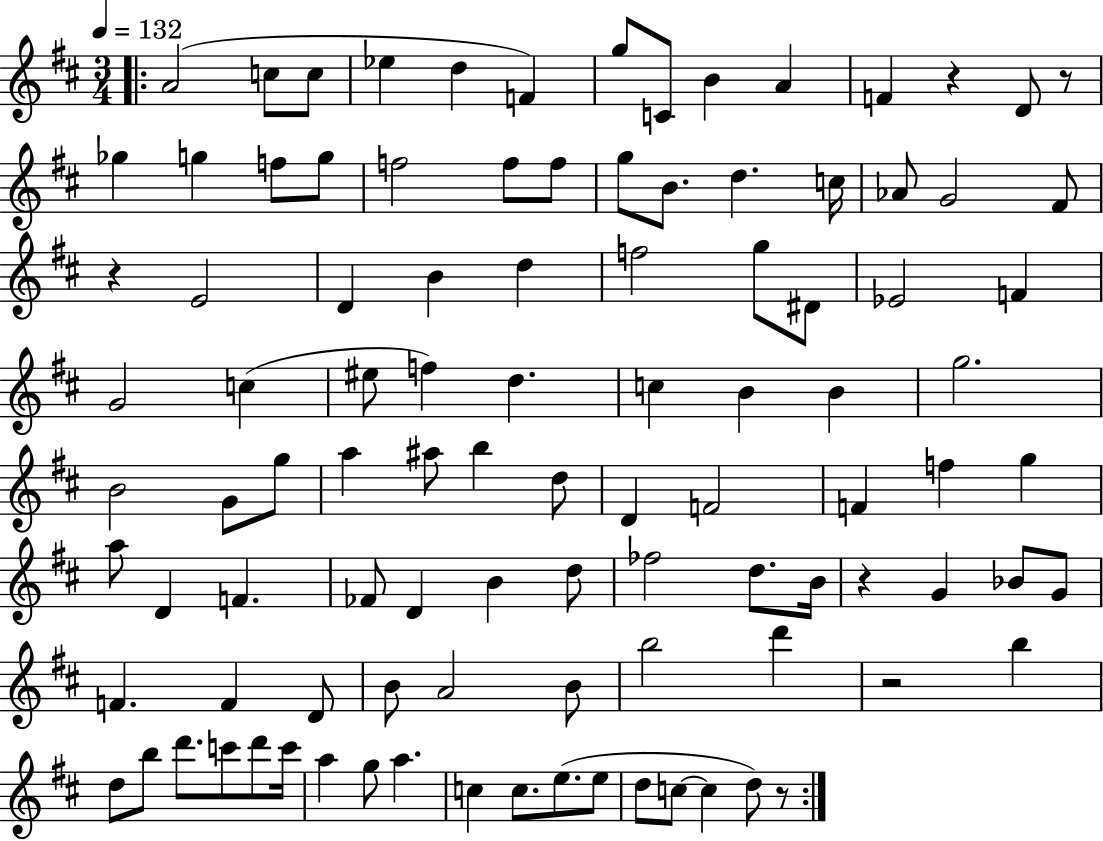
{
  \clef treble
  \numericTimeSignature
  \time 3/4
  \key d \major
  \tempo 4 = 132
  \repeat volta 2 { \bar ".|:" a'2( c''8 c''8 | ees''4 d''4 f'4) | g''8 c'8 b'4 a'4 | f'4 r4 d'8 r8 | \break ges''4 g''4 f''8 g''8 | f''2 f''8 f''8 | g''8 b'8. d''4. c''16 | aes'8 g'2 fis'8 | \break r4 e'2 | d'4 b'4 d''4 | f''2 g''8 dis'8 | ees'2 f'4 | \break g'2 c''4( | eis''8 f''4) d''4. | c''4 b'4 b'4 | g''2. | \break b'2 g'8 g''8 | a''4 ais''8 b''4 d''8 | d'4 f'2 | f'4 f''4 g''4 | \break a''8 d'4 f'4. | fes'8 d'4 b'4 d''8 | fes''2 d''8. b'16 | r4 g'4 bes'8 g'8 | \break f'4. f'4 d'8 | b'8 a'2 b'8 | b''2 d'''4 | r2 b''4 | \break d''8 b''8 d'''8. c'''8 d'''8 c'''16 | a''4 g''8 a''4. | c''4 c''8. e''8.( e''8 | d''8 c''8~ c''4 d''8) r8 | \break }
}